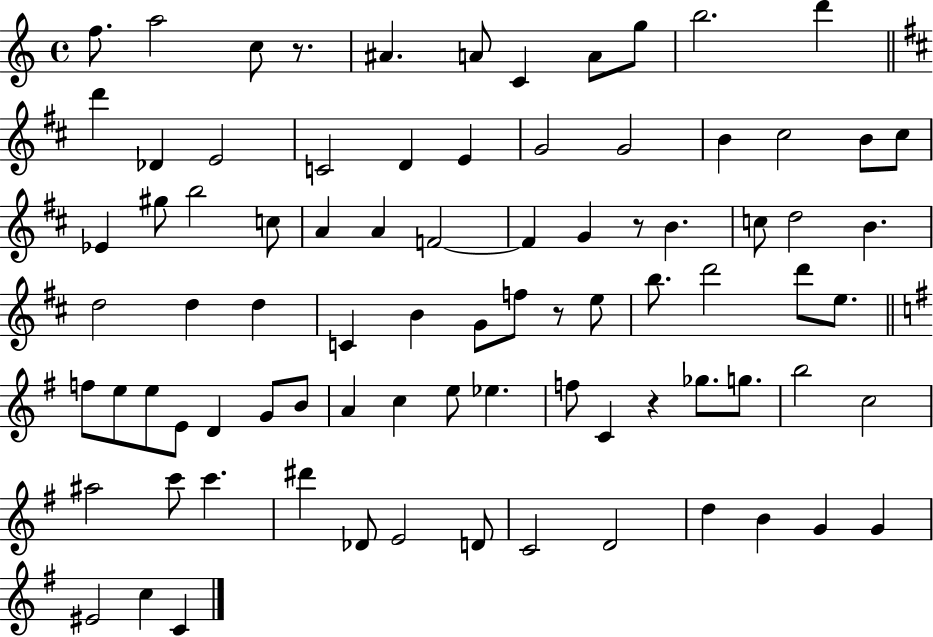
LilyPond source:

{
  \clef treble
  \time 4/4
  \defaultTimeSignature
  \key c \major
  f''8. a''2 c''8 r8. | ais'4. a'8 c'4 a'8 g''8 | b''2. d'''4 | \bar "||" \break \key b \minor d'''4 des'4 e'2 | c'2 d'4 e'4 | g'2 g'2 | b'4 cis''2 b'8 cis''8 | \break ees'4 gis''8 b''2 c''8 | a'4 a'4 f'2~ | f'4 g'4 r8 b'4. | c''8 d''2 b'4. | \break d''2 d''4 d''4 | c'4 b'4 g'8 f''8 r8 e''8 | b''8. d'''2 d'''8 e''8. | \bar "||" \break \key e \minor f''8 e''8 e''8 e'8 d'4 g'8 b'8 | a'4 c''4 e''8 ees''4. | f''8 c'4 r4 ges''8. g''8. | b''2 c''2 | \break ais''2 c'''8 c'''4. | dis'''4 des'8 e'2 d'8 | c'2 d'2 | d''4 b'4 g'4 g'4 | \break eis'2 c''4 c'4 | \bar "|."
}